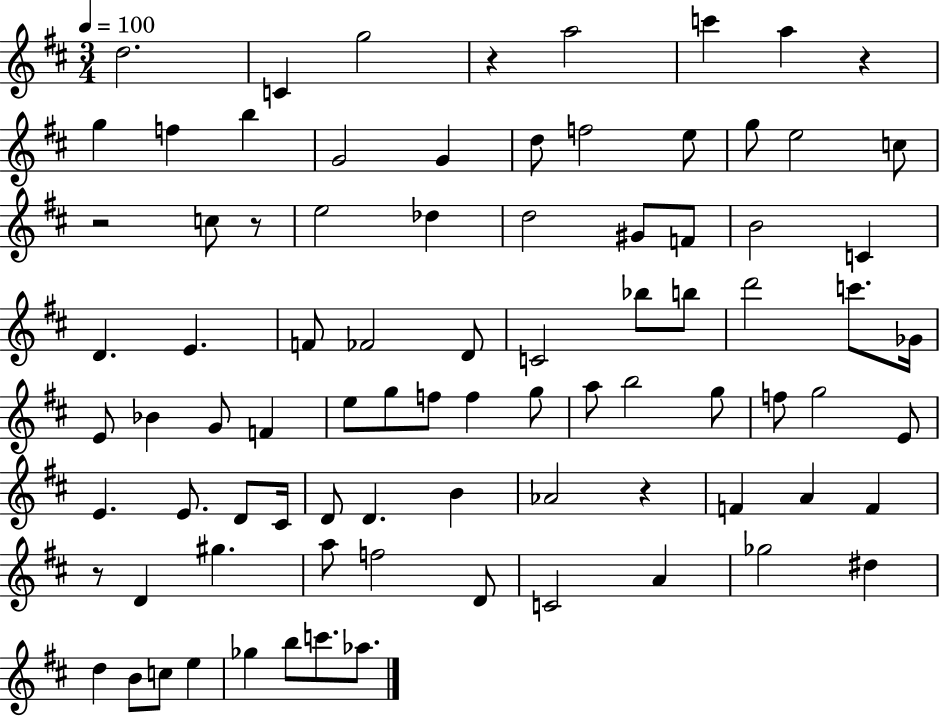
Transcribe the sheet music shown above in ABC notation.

X:1
T:
M:3/4
L:1/8
Q:1/4=100
K:D
d6 | =C2 g4 | z2 a4 | =c'2 a2 z2 |
g2 =f2 b2 | G4 G2 | d =f4 e | g e4 =c |
z4 =c z | e4 _d2 | d4 ^G =F | B4 =C2 |
D3 E3 | =F _F4 D | =C4 _b =b | d'4 =c'3/2 _G/2 |
E _B2 G =F2 | e g =f =f2 g | a b4 g | =f g4 E |
E3 E3/2 D C/2 | D D3 B2 | _A4 z2 | =F2 A2 =F2 |
z D2 ^g3 | a =f4 D | =C4 A2 | _g4 ^d2 |
d2 B =c e2 | _g2 b =c'3/2 _a3/2 |]